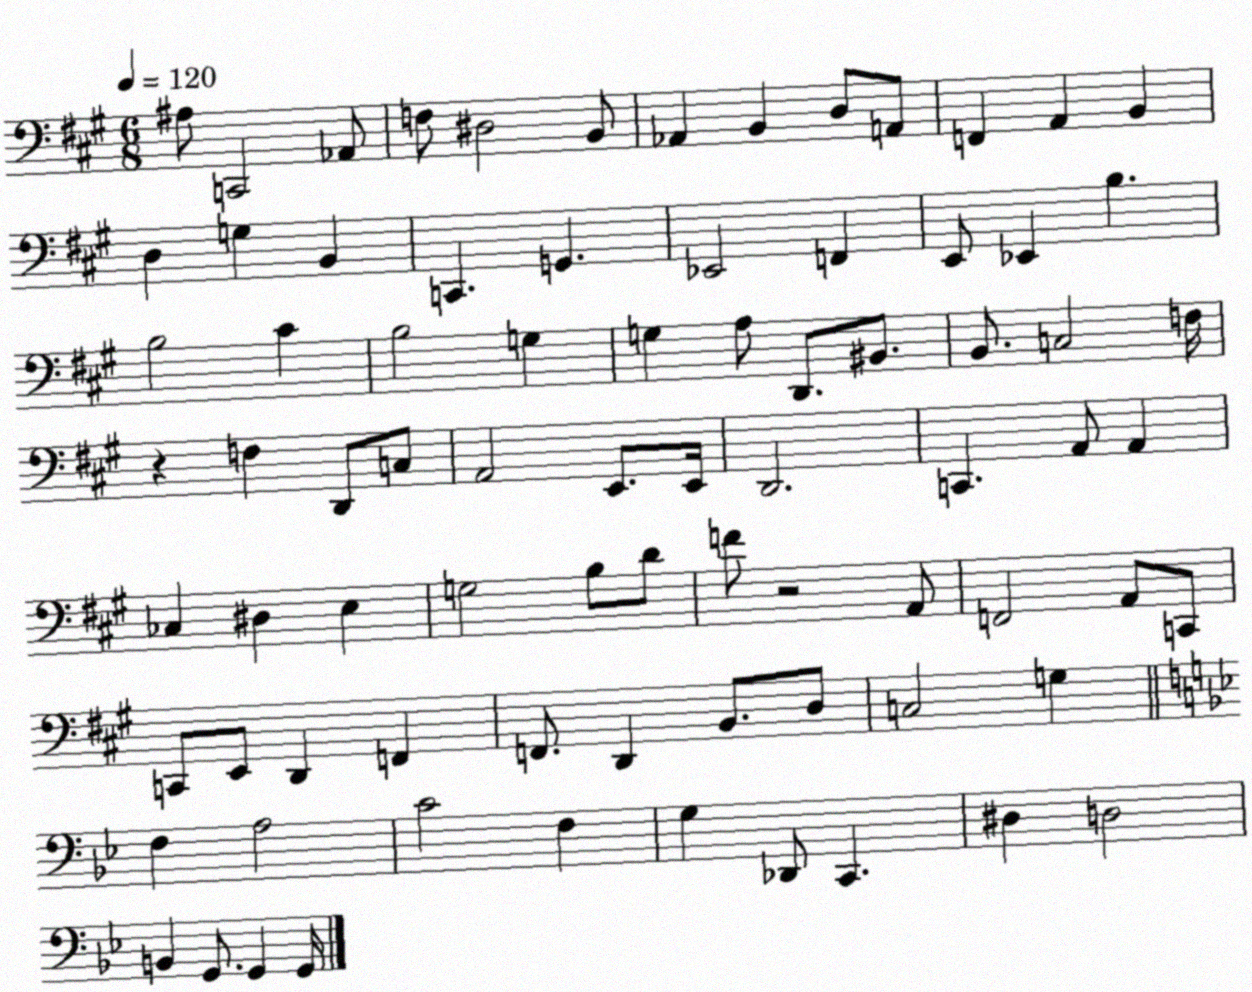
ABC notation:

X:1
T:
M:6/8
L:1/8
Q:1/4=120
K:A clef=bass
^A, =C,,4 _A,, | =F, ^D,4 B,, | _A,,2 B,,2 D, =A,, | =F,,2 A,,2 B,,2 |
D,2 =G,2 B,,2 | =C,,3 =G,,3 | _E,,4 =F,,2 | E,, _E,,2 B,3 |
B,4 C2 | B,4 =G,2 | =G,2 A, D,,3/2 ^B,,3/2 | B,,3/2 =C,4 =F,/2 |
z2 =F,2 D,, =C, | A,,4 E,,3/2 E,,/2 | D,,6 | =C,,3 A,, A,,2 |
_C,2 ^D,2 E,2 | =G,4 B, D | =F z4 A,, | =F,,4 A,, =C,, |
=C,, E,, D,,2 =F,,2 | =F,,3/2 D,,2 B,,3/2 D, | =C,4 =G,2 ||
K:Bb clef=bass
F,2 A,4 | C4 F,2 | G,2 _D,, C,,3 | ^D,2 =D,4 |
=B,,2 G,,3/2 G,,2 G,,/2 |]